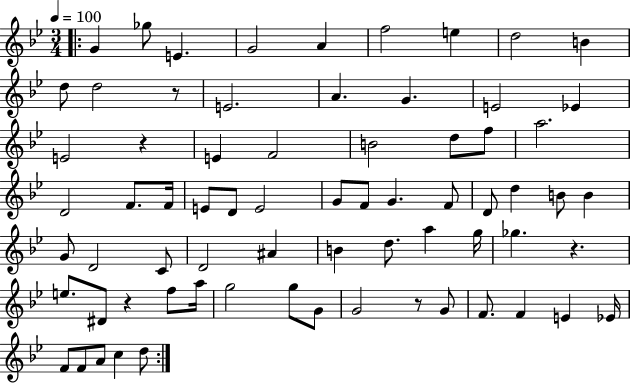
X:1
T:
M:3/4
L:1/8
Q:1/4=100
K:Bb
|: G2 _g =E3 | G4 A2 | f4 =e2 | d4 =B2 |
d d4 z | =E6 | A3 G3 | =E4 _E2 |
=E4 z2 | =E2 F4 | =B4 d f | a6 |
D4 F3/2 F/2 | =E D =E4 | G F G3 F | D d2 =B =B2 |
G D4 C | D4 ^A2 | =B2 d3/2 a2 g/2 | _g3 z3 |
=e3/2 ^D z2 f a/2 | g4 g G | G4 z G | F3/2 F2 =E2 _E/2 |
F F A c2 d :|